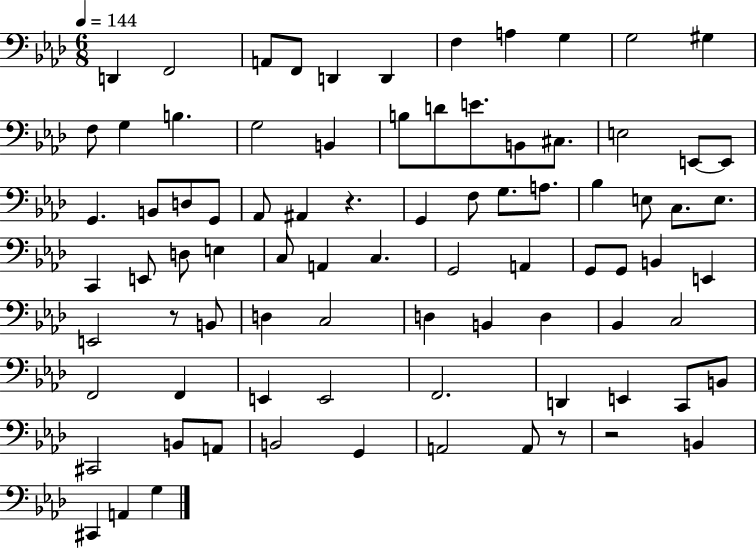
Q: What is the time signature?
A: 6/8